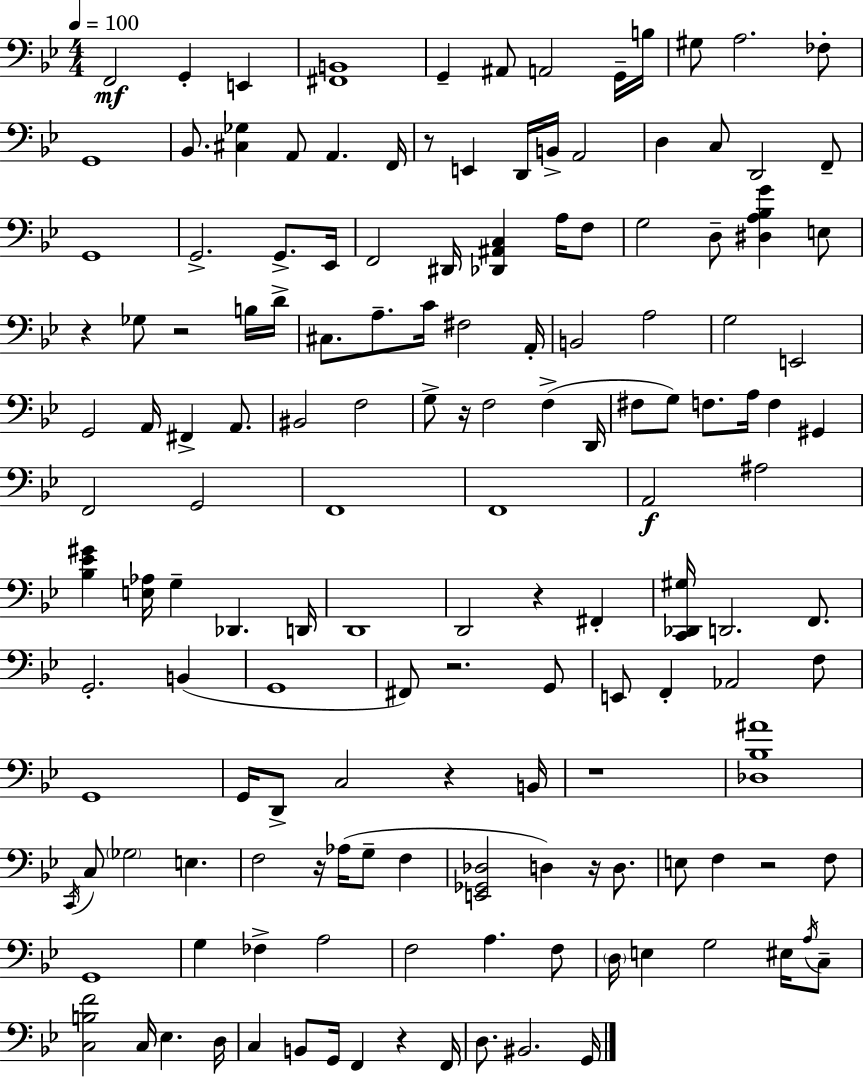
F2/h G2/q E2/q [F#2,B2]/w G2/q A#2/e A2/h G2/s B3/s G#3/e A3/h. Fb3/e G2/w Bb2/e. [C#3,Gb3]/q A2/e A2/q. F2/s R/e E2/q D2/s B2/s A2/h D3/q C3/e D2/h F2/e G2/w G2/h. G2/e. Eb2/s F2/h D#2/s [Db2,A#2,C3]/q A3/s F3/e G3/h D3/e [D#3,A3,Bb3,G4]/q E3/e R/q Gb3/e R/h B3/s D4/s C#3/e. A3/e. C4/s F#3/h A2/s B2/h A3/h G3/h E2/h G2/h A2/s F#2/q A2/e. B#2/h F3/h G3/e R/s F3/h F3/q D2/s F#3/e G3/e F3/e. A3/s F3/q G#2/q F2/h G2/h F2/w F2/w A2/h A#3/h [Bb3,Eb4,G#4]/q [E3,Ab3]/s G3/q Db2/q. D2/s D2/w D2/h R/q F#2/q [C2,Db2,G#3]/s D2/h. F2/e. G2/h. B2/q G2/w F#2/e R/h. G2/e E2/e F2/q Ab2/h F3/e G2/w G2/s D2/e C3/h R/q B2/s R/w [Db3,Bb3,A#4]/w {C2/s} C3/e Gb3/h E3/q. F3/h R/s Ab3/s G3/e F3/q [E2,Gb2,Db3]/h D3/q R/s D3/e. E3/e F3/q R/h F3/e G2/w G3/q Fb3/q A3/h F3/h A3/q. F3/e D3/s E3/q G3/h E#3/s {A3/s} C3/e [C3,B3,F4]/h C3/s Eb3/q. D3/s C3/q B2/e G2/s F2/q R/q F2/s D3/e. B#2/h. G2/s